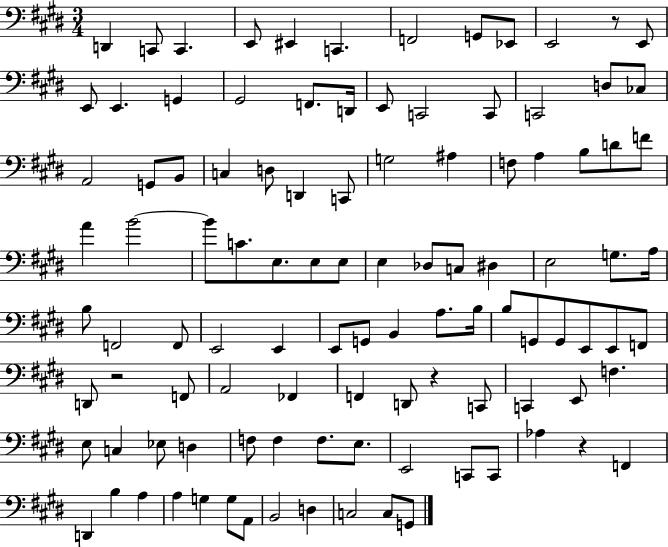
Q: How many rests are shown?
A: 4